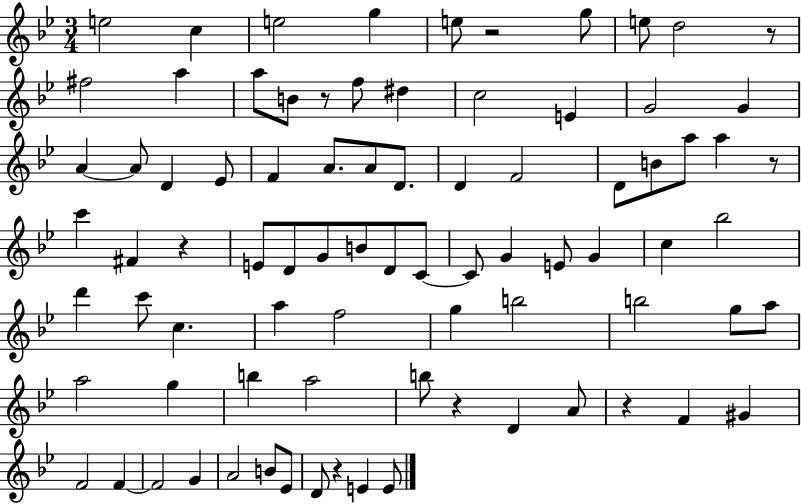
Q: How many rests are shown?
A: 8